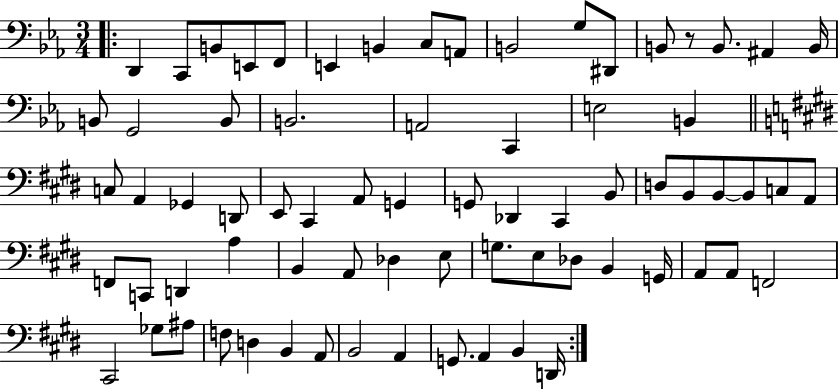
{
  \clef bass
  \numericTimeSignature
  \time 3/4
  \key ees \major
  \repeat volta 2 { \bar ".|:" d,4 c,8 b,8 e,8 f,8 | e,4 b,4 c8 a,8 | b,2 g8 dis,8 | b,8 r8 b,8. ais,4 b,16 | \break b,8 g,2 b,8 | b,2. | a,2 c,4 | e2 b,4 | \break \bar "||" \break \key e \major c8 a,4 ges,4 d,8 | e,8 cis,4 a,8 g,4 | g,8 des,4 cis,4 b,8 | d8 b,8 b,8~ b,8 c8 a,8 | \break f,8 c,8 d,4 a4 | b,4 a,8 des4 e8 | g8. e8 des8 b,4 g,16 | a,8 a,8 f,2 | \break cis,2 ges8 ais8 | f8 d4 b,4 a,8 | b,2 a,4 | g,8. a,4 b,4 d,16 | \break }
}